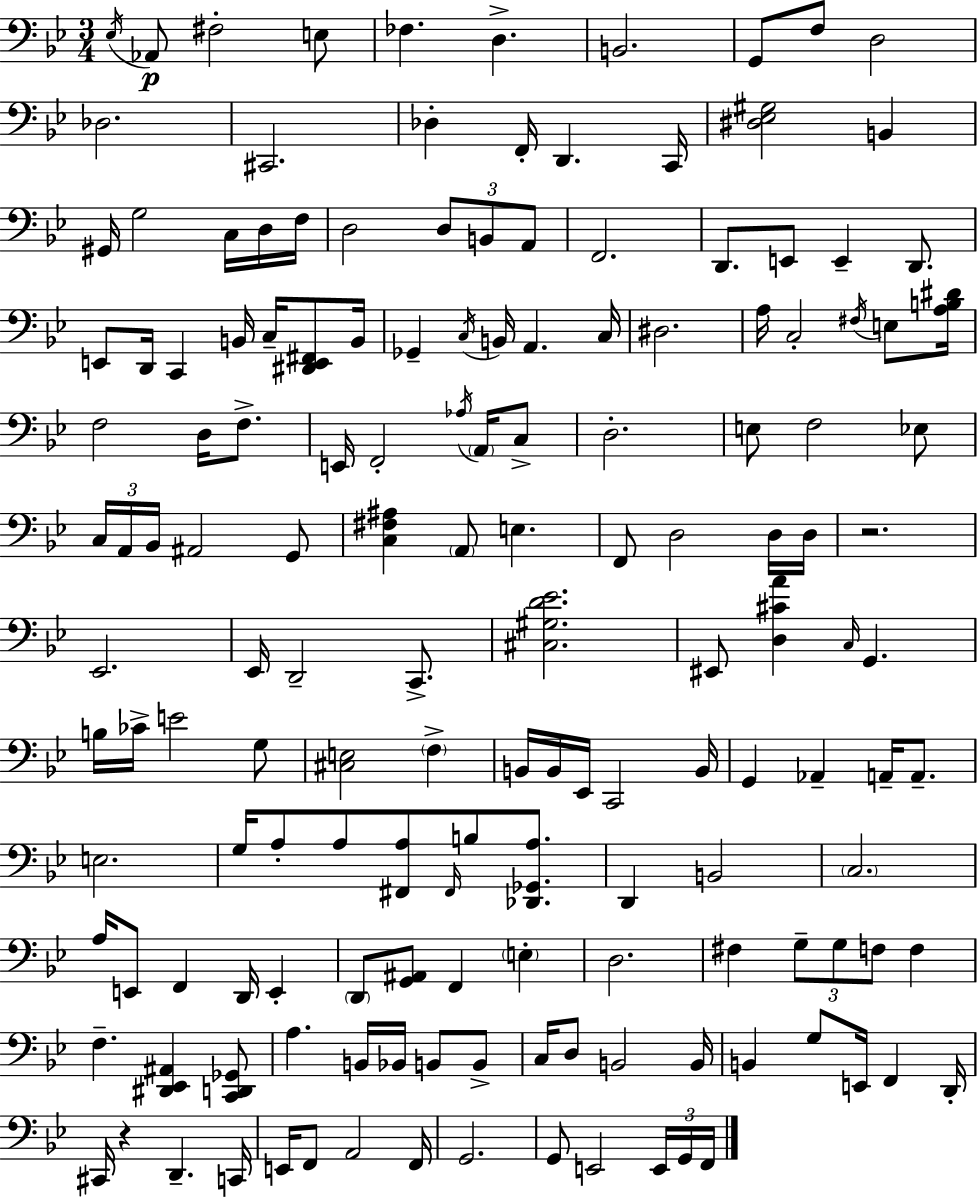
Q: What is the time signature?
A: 3/4